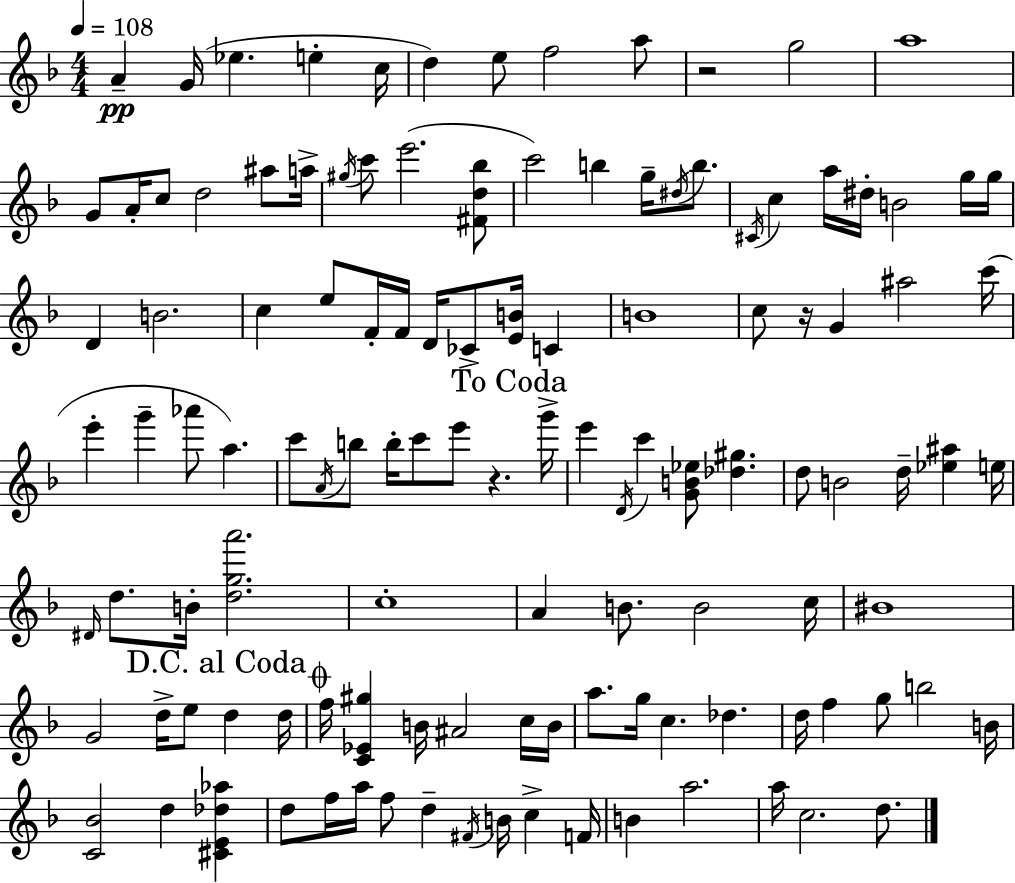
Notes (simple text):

A4/q G4/s Eb5/q. E5/q C5/s D5/q E5/e F5/h A5/e R/h G5/h A5/w G4/e A4/s C5/e D5/h A#5/e A5/s {G#5/s} C6/e E6/h. [F#4,D5,Bb5]/e C6/h B5/q G5/s {D#5/s} B5/e. {C#4/s} C5/q A5/s D#5/s B4/h G5/s G5/s D4/q B4/h. C5/q E5/e F4/s F4/s D4/s Cb4/e [E4,B4]/s C4/q B4/w C5/e R/s G4/q A#5/h C6/s E6/q G6/q Ab6/e A5/q. C6/e {A4/s} B5/e B5/s C6/e E6/e R/q. G6/s E6/q {D4/s} C6/q [G4,B4,Eb5]/e [Db5,G#5]/q. D5/e B4/h D5/s [Eb5,A#5]/q E5/s {D#4/s} D5/e. B4/s [D5,G5,A6]/h. C5/w A4/q B4/e. B4/h C5/s B#4/w G4/h D5/s E5/e D5/q D5/s F5/s [C4,Eb4,G#5]/q B4/s A#4/h C5/s B4/s A5/e. G5/s C5/q. Db5/q. D5/s F5/q G5/e B5/h B4/s [C4,Bb4]/h D5/q [C#4,E4,Db5,Ab5]/q D5/e F5/s A5/s F5/e D5/q {F#4/s} B4/s C5/q F4/s B4/q A5/h. A5/s C5/h. D5/e.